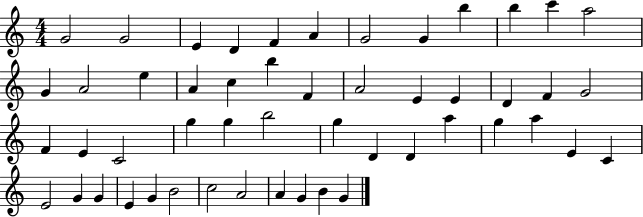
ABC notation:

X:1
T:
M:4/4
L:1/8
K:C
G4 G4 | E2 D2 F2 A2 | G4 G2 b2 | b2 c'2 a4 |
G2 A4 e2 | A2 c2 b2 F2 | A4 E2 E2 | D2 F2 G4 |
F2 E2 C4 | g2 g2 b4 | g2 D2 D2 a2 | g2 a2 E2 C2 |
E4 G2 G2 | E2 G2 B4 | c4 A4 | A2 G2 B2 G2 |]